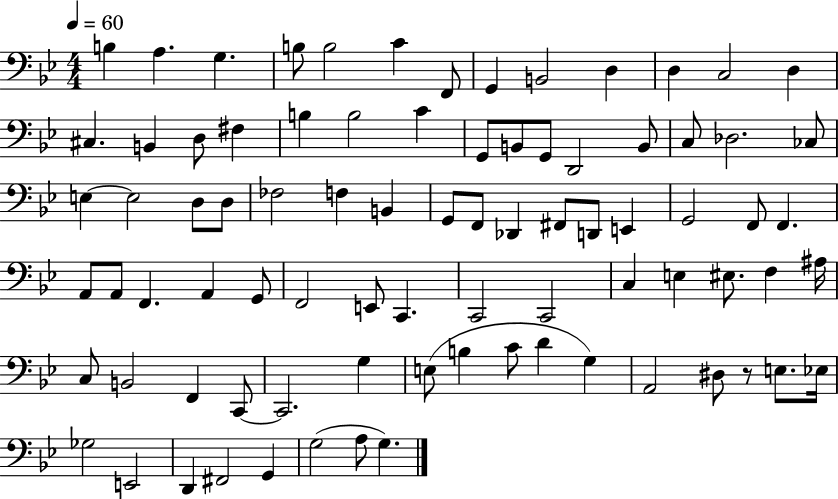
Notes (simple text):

B3/q A3/q. G3/q. B3/e B3/h C4/q F2/e G2/q B2/h D3/q D3/q C3/h D3/q C#3/q. B2/q D3/e F#3/q B3/q B3/h C4/q G2/e B2/e G2/e D2/h B2/e C3/e Db3/h. Cb3/e E3/q E3/h D3/e D3/e Fb3/h F3/q B2/q G2/e F2/e Db2/q F#2/e D2/e E2/q G2/h F2/e F2/q. A2/e A2/e F2/q. A2/q G2/e F2/h E2/e C2/q. C2/h C2/h C3/q E3/q E#3/e. F3/q A#3/s C3/e B2/h F2/q C2/e C2/h. G3/q E3/e B3/q C4/e D4/q G3/q A2/h D#3/e R/e E3/e. Eb3/s Gb3/h E2/h D2/q F#2/h G2/q G3/h A3/e G3/q.